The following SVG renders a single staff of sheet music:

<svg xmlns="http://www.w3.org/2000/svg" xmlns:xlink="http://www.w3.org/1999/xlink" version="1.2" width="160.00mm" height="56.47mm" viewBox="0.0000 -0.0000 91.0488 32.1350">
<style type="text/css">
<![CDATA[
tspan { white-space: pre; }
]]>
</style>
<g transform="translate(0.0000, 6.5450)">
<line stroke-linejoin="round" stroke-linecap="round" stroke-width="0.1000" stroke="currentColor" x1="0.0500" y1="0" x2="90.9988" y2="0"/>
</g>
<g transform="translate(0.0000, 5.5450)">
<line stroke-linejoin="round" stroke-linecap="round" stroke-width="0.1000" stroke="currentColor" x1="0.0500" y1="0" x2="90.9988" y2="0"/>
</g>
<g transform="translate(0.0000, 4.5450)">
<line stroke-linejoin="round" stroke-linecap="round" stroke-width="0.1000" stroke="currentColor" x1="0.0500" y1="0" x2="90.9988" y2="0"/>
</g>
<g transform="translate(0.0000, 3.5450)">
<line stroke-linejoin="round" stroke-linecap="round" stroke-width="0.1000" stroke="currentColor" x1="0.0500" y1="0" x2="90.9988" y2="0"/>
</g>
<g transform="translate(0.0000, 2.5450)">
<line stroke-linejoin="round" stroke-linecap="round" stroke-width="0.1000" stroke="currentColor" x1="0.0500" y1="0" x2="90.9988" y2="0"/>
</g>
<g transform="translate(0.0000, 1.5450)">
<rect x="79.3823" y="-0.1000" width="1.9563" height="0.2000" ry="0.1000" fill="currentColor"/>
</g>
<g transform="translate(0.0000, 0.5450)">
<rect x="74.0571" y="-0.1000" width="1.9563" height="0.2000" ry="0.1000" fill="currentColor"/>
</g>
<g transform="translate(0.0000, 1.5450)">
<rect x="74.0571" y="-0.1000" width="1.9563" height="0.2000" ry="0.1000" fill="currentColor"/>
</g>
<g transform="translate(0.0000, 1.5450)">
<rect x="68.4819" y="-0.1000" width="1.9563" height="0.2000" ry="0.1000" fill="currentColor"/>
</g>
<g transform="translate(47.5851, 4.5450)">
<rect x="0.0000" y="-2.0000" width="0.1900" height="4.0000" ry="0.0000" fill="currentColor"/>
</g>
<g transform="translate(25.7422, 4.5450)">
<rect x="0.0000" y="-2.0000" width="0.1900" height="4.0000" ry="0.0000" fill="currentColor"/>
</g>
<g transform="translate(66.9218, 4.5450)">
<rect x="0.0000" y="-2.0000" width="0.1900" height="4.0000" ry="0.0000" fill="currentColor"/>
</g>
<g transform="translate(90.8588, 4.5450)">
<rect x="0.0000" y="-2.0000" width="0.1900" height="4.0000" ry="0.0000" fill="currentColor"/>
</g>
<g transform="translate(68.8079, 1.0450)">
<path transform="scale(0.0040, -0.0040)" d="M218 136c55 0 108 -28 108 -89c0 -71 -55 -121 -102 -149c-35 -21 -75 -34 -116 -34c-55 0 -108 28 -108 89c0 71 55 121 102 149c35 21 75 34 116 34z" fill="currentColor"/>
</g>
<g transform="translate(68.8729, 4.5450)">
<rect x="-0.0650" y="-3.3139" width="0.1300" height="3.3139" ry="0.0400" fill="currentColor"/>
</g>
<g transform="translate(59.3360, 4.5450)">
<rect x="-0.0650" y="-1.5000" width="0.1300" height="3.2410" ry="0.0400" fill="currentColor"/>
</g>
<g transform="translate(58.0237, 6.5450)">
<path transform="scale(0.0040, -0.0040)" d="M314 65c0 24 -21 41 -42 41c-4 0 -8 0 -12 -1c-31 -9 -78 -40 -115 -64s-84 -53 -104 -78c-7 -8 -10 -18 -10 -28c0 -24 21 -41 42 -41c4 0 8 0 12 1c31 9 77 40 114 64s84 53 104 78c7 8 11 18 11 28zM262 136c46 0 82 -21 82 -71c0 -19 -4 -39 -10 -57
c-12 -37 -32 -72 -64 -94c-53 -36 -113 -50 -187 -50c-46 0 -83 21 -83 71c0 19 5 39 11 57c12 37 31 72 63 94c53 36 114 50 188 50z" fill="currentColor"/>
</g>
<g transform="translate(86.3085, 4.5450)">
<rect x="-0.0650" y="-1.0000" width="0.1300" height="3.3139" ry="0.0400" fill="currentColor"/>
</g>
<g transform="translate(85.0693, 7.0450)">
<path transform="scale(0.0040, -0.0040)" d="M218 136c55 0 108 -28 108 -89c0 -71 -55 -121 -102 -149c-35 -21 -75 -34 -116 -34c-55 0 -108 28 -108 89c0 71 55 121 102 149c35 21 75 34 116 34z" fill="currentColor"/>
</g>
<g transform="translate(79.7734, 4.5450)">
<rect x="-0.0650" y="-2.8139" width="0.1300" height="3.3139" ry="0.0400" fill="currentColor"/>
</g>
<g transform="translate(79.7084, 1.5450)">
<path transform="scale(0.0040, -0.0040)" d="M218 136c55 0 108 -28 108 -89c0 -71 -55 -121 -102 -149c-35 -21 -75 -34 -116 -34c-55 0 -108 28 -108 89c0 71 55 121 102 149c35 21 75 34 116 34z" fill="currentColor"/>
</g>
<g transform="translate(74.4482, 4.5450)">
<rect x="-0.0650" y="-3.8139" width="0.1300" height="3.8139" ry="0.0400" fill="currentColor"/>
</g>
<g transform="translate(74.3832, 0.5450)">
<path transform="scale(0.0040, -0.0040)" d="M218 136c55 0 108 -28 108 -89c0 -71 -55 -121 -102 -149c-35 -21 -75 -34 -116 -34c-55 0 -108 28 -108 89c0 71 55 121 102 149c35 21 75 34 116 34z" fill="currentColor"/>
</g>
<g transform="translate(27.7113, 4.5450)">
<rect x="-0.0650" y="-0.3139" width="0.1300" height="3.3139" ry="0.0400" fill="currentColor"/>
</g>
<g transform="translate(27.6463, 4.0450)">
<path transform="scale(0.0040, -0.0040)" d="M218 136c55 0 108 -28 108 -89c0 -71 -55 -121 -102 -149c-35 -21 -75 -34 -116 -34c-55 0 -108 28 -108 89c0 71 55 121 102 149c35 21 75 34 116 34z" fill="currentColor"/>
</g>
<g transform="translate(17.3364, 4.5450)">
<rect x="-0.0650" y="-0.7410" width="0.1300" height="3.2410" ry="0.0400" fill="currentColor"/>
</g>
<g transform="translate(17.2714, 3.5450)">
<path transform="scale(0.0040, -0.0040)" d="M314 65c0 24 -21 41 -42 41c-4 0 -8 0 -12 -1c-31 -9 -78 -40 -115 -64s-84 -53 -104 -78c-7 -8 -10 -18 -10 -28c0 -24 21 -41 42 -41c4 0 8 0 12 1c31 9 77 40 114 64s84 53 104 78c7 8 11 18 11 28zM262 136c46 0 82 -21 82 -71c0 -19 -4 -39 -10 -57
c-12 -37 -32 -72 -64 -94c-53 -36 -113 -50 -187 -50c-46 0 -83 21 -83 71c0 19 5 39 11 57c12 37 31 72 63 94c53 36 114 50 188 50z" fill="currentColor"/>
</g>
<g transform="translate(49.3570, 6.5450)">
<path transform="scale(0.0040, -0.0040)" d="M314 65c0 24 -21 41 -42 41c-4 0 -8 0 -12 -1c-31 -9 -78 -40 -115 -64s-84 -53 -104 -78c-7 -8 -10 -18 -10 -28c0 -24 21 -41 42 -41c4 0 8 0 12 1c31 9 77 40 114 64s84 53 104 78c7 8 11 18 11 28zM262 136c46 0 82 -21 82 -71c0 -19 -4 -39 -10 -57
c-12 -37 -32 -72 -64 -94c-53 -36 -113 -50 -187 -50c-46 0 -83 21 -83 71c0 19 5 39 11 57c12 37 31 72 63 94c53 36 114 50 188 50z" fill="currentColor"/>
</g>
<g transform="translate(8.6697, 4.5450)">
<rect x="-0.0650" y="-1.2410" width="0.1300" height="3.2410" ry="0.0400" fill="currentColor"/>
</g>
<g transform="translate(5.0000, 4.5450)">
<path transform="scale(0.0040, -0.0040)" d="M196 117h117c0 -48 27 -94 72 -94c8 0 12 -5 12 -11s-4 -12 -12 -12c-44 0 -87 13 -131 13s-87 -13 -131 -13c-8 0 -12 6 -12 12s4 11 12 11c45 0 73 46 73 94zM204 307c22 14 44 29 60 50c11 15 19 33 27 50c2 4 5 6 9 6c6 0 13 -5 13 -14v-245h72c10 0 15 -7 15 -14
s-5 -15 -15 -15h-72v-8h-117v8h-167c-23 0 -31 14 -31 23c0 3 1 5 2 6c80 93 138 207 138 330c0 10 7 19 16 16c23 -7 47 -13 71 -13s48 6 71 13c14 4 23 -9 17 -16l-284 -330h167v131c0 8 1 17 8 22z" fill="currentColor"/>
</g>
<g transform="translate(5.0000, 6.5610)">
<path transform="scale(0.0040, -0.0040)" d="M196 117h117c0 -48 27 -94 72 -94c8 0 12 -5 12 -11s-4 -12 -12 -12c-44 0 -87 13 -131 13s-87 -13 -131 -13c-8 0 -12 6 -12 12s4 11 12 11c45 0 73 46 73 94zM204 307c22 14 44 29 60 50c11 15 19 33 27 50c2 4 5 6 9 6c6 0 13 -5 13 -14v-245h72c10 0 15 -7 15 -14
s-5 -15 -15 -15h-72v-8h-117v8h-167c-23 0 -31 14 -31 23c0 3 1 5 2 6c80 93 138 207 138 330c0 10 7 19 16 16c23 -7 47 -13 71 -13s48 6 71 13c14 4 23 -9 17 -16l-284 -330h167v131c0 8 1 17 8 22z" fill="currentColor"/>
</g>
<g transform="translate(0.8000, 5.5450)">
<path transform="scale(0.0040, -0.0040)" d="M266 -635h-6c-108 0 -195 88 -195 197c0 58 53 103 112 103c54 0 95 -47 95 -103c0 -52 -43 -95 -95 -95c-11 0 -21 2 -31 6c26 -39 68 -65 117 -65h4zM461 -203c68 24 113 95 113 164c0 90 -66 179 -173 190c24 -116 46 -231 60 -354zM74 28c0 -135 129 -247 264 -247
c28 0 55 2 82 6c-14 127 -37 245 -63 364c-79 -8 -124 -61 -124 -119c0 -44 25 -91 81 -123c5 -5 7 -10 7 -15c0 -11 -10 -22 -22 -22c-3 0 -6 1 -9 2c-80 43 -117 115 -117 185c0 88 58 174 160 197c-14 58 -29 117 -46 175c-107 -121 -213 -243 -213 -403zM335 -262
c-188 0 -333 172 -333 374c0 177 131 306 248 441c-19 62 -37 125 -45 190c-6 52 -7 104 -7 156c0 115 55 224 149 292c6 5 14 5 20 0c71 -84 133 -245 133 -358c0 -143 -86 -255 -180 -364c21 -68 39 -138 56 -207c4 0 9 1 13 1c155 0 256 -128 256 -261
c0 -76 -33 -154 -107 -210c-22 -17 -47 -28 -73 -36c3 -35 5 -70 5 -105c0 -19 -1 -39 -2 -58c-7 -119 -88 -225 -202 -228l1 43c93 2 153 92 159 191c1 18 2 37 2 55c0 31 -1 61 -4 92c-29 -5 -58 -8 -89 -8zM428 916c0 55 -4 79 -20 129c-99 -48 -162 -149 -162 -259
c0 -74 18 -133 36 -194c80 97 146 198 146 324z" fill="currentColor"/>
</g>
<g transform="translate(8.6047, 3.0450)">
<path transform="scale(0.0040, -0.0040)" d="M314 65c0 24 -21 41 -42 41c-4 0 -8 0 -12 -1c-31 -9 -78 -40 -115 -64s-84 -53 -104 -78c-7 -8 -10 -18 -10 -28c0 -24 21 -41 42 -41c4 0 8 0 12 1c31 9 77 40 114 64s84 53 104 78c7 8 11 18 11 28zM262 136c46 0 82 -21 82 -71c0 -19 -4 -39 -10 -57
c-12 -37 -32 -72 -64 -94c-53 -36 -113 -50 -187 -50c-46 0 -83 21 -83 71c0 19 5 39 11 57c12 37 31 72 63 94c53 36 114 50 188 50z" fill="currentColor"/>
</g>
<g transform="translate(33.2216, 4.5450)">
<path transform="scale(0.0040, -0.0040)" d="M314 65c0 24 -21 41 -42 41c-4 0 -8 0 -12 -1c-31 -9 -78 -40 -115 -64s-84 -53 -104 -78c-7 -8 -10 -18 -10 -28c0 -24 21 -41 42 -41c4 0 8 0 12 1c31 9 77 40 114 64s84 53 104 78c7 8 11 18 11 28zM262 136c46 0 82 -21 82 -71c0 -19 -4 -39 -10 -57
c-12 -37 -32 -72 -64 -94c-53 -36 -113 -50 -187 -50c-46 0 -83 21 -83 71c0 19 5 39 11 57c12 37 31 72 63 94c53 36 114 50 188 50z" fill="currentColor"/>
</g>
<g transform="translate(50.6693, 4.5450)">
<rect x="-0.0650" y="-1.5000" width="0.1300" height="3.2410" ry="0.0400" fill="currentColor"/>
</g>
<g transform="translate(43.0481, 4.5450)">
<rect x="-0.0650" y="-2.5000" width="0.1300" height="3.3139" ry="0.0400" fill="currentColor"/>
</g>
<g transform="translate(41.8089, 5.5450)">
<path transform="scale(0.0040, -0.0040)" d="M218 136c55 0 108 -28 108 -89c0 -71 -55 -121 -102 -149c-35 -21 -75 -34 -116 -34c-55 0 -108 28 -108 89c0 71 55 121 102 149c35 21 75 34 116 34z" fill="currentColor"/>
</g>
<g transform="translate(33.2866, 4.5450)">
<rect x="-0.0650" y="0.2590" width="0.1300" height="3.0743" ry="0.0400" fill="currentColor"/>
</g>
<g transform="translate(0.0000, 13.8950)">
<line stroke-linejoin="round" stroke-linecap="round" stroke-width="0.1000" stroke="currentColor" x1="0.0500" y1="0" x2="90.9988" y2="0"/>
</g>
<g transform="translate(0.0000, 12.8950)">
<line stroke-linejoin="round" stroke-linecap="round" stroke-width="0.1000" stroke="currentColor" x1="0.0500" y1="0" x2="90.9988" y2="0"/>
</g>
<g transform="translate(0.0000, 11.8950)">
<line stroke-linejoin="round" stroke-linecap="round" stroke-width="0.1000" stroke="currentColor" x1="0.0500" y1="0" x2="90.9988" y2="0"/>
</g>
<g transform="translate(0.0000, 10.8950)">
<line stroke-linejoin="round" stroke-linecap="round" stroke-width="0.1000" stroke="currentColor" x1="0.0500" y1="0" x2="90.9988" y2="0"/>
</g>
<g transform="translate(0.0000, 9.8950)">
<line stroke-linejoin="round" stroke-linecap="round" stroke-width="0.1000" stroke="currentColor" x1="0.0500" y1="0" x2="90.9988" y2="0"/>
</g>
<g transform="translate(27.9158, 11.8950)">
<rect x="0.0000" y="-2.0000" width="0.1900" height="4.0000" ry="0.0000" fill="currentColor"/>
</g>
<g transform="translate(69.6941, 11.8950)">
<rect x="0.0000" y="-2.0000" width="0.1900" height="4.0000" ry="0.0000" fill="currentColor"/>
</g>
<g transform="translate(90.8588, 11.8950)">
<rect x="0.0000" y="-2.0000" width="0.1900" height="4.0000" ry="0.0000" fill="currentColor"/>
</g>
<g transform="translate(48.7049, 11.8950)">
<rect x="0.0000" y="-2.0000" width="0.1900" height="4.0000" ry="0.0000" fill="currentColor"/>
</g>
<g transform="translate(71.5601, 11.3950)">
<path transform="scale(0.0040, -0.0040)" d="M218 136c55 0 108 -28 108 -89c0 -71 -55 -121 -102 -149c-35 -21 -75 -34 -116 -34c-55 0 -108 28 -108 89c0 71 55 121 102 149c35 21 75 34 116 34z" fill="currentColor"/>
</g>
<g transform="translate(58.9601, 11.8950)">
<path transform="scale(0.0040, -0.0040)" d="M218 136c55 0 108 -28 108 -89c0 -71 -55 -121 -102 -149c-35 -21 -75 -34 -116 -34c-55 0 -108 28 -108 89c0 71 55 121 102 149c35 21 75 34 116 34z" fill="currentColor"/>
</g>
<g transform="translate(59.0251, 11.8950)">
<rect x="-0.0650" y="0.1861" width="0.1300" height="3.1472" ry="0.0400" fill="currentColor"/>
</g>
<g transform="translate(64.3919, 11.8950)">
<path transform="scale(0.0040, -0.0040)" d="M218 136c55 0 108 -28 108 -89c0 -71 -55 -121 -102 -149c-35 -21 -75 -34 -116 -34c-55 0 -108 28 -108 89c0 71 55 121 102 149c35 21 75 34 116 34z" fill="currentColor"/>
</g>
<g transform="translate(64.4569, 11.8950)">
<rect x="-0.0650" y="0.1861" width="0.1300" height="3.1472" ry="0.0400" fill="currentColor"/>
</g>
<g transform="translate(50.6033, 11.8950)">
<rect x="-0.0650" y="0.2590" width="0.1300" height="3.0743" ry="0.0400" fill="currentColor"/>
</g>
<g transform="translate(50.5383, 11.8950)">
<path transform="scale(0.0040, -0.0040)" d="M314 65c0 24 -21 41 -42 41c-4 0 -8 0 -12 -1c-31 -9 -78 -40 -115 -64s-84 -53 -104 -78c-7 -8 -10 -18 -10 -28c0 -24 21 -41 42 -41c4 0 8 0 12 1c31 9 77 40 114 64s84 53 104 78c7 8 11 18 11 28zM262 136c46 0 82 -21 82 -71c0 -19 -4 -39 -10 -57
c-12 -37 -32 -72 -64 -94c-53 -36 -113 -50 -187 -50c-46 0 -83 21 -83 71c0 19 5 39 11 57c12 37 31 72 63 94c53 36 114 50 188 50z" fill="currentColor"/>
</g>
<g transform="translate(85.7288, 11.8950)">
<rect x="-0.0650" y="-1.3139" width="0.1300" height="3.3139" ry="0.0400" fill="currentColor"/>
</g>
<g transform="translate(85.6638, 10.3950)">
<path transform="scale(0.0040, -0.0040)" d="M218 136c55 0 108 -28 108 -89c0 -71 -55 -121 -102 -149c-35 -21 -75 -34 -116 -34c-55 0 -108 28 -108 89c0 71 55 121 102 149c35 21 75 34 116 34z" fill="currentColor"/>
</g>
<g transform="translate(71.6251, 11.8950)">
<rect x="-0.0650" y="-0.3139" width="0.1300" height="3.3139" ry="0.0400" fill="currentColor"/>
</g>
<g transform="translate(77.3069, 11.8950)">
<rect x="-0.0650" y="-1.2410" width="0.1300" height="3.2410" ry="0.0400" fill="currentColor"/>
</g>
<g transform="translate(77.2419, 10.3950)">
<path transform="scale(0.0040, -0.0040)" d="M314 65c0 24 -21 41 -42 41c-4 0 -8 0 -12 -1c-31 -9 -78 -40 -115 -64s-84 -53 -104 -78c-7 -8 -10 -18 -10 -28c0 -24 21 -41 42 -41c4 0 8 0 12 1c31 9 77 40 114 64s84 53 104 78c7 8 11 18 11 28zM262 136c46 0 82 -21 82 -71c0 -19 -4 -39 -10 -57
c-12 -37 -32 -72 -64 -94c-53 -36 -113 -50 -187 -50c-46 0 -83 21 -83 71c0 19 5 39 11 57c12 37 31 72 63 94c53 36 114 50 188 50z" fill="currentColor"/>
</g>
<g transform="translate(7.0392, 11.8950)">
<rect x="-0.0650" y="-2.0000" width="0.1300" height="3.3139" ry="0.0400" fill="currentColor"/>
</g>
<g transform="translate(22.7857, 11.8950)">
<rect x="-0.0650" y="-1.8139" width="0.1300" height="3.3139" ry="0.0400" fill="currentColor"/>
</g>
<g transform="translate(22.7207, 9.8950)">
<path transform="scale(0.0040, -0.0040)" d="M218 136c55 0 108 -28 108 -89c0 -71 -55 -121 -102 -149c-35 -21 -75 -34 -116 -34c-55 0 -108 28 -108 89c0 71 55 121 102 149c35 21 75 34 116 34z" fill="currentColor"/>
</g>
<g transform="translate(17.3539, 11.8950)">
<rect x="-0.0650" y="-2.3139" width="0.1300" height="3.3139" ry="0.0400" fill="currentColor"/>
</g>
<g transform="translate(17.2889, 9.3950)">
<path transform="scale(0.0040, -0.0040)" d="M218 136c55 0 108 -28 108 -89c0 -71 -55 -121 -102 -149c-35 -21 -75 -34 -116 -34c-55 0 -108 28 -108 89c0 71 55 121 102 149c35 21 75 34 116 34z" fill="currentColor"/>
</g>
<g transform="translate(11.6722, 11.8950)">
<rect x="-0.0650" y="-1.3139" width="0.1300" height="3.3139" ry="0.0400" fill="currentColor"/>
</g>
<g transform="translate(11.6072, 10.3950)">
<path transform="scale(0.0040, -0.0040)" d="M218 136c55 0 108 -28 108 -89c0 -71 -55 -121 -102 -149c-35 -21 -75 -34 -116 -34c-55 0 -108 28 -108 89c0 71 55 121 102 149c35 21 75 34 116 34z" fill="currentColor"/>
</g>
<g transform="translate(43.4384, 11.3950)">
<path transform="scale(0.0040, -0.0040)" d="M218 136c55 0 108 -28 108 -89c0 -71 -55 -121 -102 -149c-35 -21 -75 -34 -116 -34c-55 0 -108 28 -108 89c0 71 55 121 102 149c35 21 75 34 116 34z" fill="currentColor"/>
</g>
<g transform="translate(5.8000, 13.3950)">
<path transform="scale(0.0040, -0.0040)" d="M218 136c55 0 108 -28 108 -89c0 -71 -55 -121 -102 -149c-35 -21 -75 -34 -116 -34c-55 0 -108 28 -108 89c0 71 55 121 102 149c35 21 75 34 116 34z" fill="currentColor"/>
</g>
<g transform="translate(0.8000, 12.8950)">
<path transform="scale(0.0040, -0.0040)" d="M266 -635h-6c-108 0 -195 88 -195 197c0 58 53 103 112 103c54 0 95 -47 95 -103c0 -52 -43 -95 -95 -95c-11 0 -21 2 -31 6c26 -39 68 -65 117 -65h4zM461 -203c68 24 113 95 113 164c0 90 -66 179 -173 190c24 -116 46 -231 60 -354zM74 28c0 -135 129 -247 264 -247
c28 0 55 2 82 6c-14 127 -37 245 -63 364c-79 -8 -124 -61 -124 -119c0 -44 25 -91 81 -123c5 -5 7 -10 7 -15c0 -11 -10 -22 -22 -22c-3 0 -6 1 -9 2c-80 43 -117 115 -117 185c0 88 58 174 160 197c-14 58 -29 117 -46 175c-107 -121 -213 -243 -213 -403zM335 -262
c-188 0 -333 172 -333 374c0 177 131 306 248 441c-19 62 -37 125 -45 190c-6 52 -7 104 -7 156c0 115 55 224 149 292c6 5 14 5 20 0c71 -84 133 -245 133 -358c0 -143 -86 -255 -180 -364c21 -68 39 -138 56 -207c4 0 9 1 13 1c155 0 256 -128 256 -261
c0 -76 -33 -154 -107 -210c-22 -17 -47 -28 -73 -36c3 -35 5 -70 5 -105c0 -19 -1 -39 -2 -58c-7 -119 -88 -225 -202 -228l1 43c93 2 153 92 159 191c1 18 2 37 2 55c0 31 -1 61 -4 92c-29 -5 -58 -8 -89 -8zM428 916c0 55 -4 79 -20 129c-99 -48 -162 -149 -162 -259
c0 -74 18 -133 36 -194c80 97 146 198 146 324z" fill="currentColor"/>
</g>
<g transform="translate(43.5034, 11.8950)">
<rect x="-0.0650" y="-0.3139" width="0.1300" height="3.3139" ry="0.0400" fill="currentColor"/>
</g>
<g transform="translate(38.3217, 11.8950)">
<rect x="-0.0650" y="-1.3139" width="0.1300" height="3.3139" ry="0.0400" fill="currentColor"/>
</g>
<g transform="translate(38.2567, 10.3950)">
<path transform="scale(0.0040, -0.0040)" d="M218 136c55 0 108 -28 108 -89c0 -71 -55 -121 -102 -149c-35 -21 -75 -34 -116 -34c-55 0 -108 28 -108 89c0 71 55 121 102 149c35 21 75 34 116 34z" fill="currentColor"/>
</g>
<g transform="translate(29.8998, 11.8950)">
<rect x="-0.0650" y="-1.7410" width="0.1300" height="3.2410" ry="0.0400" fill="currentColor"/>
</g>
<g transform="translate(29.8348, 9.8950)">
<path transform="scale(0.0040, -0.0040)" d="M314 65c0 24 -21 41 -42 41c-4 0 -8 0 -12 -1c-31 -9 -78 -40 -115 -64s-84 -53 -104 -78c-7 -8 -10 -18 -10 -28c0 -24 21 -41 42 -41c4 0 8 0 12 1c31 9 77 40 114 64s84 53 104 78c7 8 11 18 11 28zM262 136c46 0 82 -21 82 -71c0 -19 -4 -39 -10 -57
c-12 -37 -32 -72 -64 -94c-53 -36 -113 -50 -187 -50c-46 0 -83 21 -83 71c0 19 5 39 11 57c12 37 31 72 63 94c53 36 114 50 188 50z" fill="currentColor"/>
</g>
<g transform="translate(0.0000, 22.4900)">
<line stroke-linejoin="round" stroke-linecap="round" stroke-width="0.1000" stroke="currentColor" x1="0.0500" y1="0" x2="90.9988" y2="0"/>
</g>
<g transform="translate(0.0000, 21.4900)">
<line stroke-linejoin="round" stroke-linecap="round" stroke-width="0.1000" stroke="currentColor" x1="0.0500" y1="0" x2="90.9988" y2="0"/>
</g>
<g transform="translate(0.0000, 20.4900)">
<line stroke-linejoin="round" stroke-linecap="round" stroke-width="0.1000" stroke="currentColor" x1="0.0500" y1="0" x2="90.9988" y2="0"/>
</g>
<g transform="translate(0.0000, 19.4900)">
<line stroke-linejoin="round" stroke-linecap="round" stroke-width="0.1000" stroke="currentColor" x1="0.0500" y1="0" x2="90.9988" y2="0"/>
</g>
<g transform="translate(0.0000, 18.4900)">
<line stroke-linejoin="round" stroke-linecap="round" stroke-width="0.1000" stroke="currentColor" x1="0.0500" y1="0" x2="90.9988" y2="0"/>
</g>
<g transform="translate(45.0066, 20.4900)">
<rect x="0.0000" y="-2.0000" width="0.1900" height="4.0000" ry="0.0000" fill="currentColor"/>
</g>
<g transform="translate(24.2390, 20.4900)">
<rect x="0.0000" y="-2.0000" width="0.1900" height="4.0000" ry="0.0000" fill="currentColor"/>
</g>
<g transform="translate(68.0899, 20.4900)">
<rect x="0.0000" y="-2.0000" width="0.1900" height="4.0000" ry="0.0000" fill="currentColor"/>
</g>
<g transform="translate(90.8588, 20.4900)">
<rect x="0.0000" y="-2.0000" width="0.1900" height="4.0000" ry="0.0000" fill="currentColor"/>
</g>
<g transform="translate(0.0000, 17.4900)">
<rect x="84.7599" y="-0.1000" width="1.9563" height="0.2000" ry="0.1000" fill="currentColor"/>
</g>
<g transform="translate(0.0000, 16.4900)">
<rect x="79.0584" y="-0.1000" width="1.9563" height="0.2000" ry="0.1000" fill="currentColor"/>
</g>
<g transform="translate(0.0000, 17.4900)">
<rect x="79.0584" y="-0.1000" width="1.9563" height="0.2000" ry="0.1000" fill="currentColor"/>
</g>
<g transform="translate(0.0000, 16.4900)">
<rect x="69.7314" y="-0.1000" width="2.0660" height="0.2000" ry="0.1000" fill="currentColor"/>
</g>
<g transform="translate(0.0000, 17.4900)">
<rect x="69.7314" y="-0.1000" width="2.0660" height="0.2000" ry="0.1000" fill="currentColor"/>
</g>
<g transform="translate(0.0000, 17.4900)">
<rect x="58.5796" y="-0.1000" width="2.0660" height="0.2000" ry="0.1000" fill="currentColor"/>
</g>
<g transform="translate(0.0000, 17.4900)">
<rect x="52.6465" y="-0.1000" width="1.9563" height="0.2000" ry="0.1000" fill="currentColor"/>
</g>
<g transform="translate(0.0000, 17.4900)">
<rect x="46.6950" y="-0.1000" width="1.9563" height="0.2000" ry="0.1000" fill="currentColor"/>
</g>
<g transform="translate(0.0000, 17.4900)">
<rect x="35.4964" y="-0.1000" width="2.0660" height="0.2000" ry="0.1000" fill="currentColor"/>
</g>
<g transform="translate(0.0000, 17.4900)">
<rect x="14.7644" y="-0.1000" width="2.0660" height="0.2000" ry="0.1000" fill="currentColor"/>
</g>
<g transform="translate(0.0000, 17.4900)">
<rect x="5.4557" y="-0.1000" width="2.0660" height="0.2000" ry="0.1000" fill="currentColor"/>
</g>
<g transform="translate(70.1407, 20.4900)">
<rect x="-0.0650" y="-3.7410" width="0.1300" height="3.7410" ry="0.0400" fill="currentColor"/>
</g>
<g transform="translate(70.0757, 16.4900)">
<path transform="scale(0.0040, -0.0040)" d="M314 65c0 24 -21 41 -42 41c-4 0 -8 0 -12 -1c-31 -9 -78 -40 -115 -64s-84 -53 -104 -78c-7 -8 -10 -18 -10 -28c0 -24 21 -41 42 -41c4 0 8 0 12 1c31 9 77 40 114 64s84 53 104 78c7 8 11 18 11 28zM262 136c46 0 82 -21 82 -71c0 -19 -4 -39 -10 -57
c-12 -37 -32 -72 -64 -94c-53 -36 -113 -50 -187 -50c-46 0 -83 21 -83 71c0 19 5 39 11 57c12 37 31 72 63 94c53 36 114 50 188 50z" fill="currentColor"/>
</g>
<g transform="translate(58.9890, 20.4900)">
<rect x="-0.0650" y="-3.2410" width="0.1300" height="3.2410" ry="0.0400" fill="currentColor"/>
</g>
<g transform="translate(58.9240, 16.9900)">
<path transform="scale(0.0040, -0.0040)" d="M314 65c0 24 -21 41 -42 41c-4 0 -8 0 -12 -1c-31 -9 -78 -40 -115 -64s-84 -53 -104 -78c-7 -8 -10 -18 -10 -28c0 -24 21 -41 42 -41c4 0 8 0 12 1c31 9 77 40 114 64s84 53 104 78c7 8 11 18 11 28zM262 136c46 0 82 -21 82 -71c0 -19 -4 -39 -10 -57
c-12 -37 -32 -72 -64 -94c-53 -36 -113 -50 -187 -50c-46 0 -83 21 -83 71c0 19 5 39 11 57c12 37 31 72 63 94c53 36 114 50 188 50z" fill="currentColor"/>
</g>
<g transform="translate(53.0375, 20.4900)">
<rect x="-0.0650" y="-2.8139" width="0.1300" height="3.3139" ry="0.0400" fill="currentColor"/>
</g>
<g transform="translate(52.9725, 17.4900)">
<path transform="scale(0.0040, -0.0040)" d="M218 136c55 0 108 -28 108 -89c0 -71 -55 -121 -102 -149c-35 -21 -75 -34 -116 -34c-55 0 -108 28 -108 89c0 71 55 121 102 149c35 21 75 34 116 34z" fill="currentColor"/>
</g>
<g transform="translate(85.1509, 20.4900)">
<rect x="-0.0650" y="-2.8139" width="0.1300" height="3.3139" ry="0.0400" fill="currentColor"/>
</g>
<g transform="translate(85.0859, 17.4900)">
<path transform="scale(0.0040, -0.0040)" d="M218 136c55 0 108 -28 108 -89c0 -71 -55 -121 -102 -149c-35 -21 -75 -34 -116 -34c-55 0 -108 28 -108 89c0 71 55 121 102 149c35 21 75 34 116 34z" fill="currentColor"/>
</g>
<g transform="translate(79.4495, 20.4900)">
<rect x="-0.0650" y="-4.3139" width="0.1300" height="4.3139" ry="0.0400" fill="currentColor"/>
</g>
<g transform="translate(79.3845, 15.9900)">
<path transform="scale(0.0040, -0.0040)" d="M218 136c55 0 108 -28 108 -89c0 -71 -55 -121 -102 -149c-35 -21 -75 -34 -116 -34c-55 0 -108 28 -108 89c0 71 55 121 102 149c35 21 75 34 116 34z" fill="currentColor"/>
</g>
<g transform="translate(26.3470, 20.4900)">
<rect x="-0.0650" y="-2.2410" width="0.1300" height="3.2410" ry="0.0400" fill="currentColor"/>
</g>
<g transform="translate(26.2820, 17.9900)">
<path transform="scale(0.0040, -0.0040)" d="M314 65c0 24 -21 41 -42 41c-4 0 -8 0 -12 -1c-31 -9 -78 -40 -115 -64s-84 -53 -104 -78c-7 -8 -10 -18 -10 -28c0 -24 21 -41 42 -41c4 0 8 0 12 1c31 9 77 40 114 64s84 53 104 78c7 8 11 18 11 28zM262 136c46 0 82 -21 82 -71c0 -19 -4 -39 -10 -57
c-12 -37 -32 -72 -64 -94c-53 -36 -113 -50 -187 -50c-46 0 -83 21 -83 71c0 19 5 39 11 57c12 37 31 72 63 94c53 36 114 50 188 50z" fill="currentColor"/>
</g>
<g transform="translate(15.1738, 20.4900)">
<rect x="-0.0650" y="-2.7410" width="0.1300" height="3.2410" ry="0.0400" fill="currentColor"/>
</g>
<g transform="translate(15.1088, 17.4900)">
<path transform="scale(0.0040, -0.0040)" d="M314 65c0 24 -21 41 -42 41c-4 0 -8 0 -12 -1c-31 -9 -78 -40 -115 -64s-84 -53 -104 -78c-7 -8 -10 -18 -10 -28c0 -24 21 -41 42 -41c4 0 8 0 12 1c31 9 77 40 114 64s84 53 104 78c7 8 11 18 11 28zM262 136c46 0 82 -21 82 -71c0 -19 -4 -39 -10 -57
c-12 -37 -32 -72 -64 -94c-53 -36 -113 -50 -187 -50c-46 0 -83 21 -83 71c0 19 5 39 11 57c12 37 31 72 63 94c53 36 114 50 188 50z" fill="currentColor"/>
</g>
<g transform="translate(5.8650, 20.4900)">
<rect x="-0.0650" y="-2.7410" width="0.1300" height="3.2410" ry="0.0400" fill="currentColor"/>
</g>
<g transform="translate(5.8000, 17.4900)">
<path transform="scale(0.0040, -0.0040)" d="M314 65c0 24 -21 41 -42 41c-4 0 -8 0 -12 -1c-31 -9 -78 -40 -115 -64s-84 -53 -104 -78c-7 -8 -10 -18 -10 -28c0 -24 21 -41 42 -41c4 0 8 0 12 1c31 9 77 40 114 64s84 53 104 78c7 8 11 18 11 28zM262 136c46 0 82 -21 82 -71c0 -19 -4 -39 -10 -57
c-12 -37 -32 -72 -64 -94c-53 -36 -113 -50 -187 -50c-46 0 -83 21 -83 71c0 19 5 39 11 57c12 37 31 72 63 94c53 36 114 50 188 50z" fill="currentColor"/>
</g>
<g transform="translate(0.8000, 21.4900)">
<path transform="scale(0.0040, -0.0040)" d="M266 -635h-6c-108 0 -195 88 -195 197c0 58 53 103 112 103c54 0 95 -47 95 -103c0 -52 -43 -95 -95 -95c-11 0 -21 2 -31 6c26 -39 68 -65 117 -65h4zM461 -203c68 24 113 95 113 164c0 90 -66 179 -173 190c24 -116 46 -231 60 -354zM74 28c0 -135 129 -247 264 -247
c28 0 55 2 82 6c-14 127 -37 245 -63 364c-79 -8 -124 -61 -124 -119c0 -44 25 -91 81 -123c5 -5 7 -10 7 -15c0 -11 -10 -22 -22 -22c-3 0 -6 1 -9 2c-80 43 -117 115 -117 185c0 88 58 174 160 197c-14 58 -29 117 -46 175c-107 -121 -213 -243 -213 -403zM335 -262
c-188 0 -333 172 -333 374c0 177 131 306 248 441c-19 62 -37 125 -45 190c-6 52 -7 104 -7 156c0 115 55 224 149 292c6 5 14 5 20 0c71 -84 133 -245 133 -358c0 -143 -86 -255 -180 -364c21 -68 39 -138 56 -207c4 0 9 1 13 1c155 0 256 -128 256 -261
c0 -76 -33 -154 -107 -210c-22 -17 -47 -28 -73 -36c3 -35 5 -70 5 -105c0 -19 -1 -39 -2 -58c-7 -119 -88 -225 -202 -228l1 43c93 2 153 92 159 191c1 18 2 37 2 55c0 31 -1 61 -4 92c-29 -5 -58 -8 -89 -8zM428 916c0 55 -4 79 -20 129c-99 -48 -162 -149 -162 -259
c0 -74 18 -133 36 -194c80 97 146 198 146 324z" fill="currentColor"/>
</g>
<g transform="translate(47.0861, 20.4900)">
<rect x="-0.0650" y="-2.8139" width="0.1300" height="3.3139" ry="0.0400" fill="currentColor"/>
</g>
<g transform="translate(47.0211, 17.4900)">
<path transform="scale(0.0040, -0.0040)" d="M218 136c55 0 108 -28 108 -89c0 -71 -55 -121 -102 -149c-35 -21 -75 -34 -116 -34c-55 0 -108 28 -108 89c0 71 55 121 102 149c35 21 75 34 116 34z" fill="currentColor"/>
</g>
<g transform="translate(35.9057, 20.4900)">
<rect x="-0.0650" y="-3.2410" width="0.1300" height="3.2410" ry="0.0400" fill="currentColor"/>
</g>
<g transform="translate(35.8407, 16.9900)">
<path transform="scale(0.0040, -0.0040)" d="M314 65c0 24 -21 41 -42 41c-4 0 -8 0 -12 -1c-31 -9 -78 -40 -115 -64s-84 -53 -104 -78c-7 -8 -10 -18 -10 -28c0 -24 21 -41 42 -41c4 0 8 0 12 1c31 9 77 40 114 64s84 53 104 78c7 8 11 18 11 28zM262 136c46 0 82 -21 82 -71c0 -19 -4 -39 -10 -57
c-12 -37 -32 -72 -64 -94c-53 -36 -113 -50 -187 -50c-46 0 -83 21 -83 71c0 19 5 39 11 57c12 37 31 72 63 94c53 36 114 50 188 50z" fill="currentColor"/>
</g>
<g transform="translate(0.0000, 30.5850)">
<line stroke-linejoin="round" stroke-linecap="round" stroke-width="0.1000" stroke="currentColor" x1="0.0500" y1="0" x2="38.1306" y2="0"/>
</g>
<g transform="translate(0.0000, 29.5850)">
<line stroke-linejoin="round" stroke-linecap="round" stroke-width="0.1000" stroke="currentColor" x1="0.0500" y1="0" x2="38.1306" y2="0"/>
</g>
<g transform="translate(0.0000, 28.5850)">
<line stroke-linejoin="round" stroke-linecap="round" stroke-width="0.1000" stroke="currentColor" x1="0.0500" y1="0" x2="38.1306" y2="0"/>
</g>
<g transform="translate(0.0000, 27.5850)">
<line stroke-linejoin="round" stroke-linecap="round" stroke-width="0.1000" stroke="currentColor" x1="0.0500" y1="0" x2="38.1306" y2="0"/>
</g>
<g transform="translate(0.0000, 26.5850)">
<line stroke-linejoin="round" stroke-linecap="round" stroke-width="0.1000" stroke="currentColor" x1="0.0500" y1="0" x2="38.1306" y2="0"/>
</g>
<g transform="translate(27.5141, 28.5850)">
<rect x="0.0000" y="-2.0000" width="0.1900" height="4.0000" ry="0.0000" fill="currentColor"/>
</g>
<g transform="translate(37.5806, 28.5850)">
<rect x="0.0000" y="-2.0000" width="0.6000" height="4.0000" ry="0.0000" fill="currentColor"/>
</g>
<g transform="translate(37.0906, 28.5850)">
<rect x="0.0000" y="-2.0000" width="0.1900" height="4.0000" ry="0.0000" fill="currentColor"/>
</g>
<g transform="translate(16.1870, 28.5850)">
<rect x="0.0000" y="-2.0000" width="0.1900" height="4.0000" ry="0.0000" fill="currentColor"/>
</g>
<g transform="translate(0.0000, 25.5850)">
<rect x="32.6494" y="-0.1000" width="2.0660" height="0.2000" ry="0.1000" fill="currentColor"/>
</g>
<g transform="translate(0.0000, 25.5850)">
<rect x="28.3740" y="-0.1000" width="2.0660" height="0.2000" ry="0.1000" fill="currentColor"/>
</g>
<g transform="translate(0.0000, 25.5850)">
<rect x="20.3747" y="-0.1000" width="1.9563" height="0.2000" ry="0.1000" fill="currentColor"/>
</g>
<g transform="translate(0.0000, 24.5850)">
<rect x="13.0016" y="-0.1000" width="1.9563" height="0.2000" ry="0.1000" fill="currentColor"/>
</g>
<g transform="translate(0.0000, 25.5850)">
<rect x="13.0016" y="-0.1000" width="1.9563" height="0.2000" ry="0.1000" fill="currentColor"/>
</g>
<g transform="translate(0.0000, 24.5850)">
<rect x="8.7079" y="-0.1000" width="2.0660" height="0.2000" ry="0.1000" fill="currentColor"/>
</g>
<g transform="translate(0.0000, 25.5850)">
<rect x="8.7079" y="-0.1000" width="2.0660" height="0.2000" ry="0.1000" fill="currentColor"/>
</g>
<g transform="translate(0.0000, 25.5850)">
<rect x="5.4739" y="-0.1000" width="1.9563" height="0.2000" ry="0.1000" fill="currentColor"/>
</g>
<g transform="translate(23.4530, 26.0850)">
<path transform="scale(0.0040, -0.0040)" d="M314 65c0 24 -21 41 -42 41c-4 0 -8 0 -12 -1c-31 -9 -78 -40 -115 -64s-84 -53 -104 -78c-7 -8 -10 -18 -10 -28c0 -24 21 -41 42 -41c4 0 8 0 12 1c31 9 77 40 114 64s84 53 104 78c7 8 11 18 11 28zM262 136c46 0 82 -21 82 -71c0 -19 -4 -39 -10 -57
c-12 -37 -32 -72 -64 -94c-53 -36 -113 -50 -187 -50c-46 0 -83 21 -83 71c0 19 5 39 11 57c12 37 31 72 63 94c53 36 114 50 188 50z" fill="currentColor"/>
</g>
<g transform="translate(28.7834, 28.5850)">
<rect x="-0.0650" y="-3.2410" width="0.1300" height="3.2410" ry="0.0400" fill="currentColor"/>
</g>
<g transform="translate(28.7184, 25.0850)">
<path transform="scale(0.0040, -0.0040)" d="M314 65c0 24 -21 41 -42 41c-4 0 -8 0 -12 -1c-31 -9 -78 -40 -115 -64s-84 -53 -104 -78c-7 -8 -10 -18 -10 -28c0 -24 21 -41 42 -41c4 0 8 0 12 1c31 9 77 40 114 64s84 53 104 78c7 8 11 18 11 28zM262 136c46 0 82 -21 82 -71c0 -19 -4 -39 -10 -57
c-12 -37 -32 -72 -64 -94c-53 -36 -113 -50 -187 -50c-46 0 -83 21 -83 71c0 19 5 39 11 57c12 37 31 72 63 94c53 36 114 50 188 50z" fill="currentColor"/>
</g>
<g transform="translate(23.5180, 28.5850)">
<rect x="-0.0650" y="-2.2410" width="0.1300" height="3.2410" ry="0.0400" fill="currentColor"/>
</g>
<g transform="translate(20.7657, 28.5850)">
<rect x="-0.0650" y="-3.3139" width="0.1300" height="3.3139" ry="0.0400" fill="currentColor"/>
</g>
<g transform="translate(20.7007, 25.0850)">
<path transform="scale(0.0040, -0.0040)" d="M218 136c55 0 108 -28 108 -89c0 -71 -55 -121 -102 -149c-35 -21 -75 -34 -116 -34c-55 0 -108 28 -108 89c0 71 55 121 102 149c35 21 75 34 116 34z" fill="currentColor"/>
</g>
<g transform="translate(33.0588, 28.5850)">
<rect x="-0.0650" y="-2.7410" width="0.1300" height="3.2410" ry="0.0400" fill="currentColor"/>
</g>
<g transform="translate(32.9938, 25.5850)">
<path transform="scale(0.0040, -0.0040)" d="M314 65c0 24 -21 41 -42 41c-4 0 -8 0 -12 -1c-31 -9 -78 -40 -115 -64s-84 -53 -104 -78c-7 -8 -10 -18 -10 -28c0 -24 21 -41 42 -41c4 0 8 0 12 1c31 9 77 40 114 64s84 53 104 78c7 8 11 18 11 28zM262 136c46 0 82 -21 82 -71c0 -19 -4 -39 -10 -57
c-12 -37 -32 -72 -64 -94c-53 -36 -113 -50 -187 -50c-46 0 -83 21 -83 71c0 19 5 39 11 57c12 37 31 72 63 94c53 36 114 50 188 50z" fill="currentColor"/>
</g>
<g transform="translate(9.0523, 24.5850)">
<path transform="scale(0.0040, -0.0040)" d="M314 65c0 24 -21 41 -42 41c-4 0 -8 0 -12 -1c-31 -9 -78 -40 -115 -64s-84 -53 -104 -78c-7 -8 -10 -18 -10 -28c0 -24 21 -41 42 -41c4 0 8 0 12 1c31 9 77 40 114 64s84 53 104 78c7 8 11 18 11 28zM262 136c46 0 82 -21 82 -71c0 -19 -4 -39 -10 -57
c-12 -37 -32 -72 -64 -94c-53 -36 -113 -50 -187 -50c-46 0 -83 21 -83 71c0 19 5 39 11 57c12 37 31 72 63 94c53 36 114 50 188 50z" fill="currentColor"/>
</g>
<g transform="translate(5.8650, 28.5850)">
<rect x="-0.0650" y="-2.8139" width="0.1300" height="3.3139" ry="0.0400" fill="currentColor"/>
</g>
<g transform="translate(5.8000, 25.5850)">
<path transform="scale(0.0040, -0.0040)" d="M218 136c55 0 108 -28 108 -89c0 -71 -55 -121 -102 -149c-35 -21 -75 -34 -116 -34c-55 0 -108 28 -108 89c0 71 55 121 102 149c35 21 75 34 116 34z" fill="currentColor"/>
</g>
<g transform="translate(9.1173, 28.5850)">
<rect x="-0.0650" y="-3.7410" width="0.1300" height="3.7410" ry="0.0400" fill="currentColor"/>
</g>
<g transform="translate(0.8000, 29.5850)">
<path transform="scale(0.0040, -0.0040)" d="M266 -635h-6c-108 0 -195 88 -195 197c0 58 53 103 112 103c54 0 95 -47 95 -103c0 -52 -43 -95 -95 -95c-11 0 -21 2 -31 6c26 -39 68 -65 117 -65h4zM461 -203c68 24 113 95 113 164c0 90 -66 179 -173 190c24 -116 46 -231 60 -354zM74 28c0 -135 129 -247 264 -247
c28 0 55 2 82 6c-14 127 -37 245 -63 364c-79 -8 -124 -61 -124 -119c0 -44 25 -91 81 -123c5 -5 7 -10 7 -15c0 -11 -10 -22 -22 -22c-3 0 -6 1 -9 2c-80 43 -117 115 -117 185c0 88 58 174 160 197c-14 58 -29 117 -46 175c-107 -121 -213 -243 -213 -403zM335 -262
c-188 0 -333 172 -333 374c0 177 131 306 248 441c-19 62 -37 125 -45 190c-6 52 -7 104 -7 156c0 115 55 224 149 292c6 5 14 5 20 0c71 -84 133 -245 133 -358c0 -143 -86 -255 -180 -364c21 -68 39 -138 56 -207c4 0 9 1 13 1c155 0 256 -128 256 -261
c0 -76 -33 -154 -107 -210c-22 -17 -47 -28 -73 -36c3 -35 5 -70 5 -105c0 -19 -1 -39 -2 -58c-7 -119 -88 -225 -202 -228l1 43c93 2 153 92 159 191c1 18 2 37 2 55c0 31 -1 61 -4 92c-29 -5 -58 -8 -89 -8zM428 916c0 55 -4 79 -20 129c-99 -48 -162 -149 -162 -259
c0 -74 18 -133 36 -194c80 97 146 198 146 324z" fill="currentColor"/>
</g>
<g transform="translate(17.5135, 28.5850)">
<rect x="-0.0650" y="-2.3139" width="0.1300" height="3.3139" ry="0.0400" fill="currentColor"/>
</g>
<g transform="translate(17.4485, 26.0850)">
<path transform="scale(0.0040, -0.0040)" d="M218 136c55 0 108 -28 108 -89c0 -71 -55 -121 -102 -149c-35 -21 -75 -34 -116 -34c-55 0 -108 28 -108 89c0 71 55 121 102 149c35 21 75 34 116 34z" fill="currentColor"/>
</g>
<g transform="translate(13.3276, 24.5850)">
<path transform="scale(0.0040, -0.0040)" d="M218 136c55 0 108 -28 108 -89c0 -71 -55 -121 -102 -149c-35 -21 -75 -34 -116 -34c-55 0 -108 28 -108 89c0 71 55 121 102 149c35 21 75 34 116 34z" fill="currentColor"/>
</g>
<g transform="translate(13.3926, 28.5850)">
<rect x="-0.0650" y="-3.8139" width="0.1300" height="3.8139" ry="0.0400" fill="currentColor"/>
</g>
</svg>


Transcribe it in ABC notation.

X:1
T:
M:4/4
L:1/8
K:C
e4 d4 | c2 B4 G2 | E4 E4 | b2 c'2 a2 D2 |
F2 e2 g2 f2 | f4 e2 c2 | B4 B2 B2 | c2 e4 e2 |
a4 a4 | g4 b4 | a2 a2 b4 | c'4 d'2 a2 |
a2 c'4 c'2 | g2 b2 g4 | b4 a4 |]